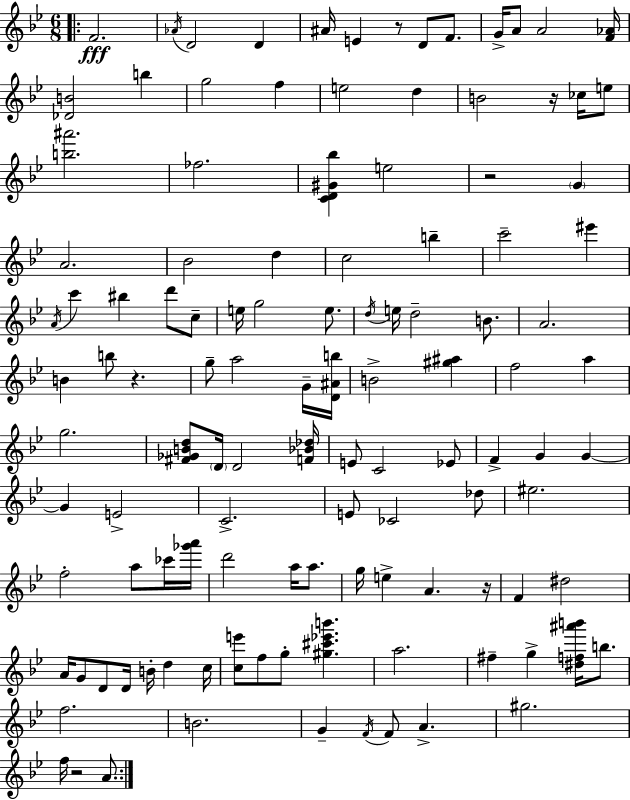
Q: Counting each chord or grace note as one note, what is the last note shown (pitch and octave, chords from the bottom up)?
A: A4